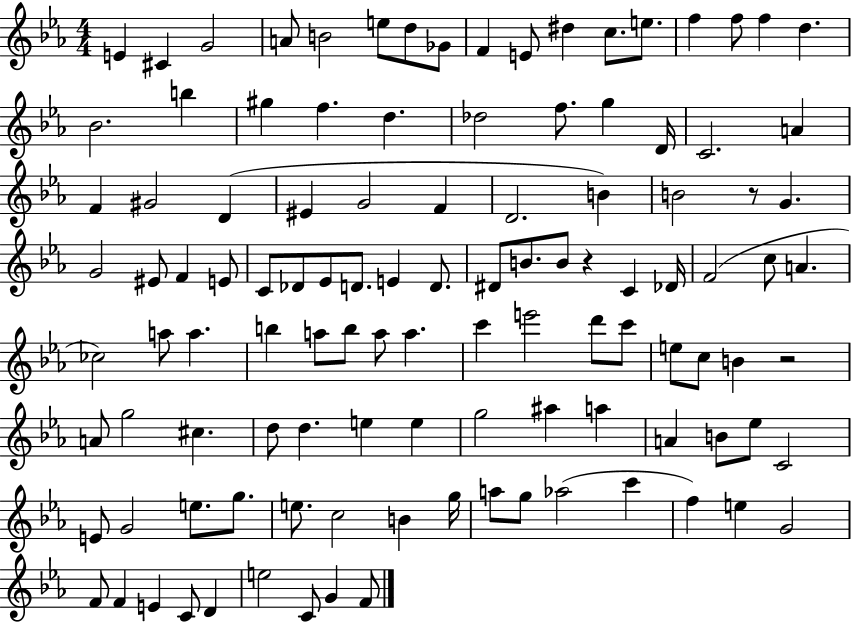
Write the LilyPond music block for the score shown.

{
  \clef treble
  \numericTimeSignature
  \time 4/4
  \key ees \major
  e'4 cis'4 g'2 | a'8 b'2 e''8 d''8 ges'8 | f'4 e'8 dis''4 c''8. e''8. | f''4 f''8 f''4 d''4. | \break bes'2. b''4 | gis''4 f''4. d''4. | des''2 f''8. g''4 d'16 | c'2. a'4 | \break f'4 gis'2 d'4( | eis'4 g'2 f'4 | d'2. b'4) | b'2 r8 g'4. | \break g'2 eis'8 f'4 e'8 | c'8 des'8 ees'8 d'8. e'4 d'8. | dis'8 b'8. b'8 r4 c'4 des'16 | f'2( c''8 a'4. | \break ces''2) a''8 a''4. | b''4 a''8 b''8 a''8 a''4. | c'''4 e'''2 d'''8 c'''8 | e''8 c''8 b'4 r2 | \break a'8 g''2 cis''4. | d''8 d''4. e''4 e''4 | g''2 ais''4 a''4 | a'4 b'8 ees''8 c'2 | \break e'8 g'2 e''8. g''8. | e''8. c''2 b'4 g''16 | a''8 g''8 aes''2( c'''4 | f''4) e''4 g'2 | \break f'8 f'4 e'4 c'8 d'4 | e''2 c'8 g'4 f'8 | \bar "|."
}